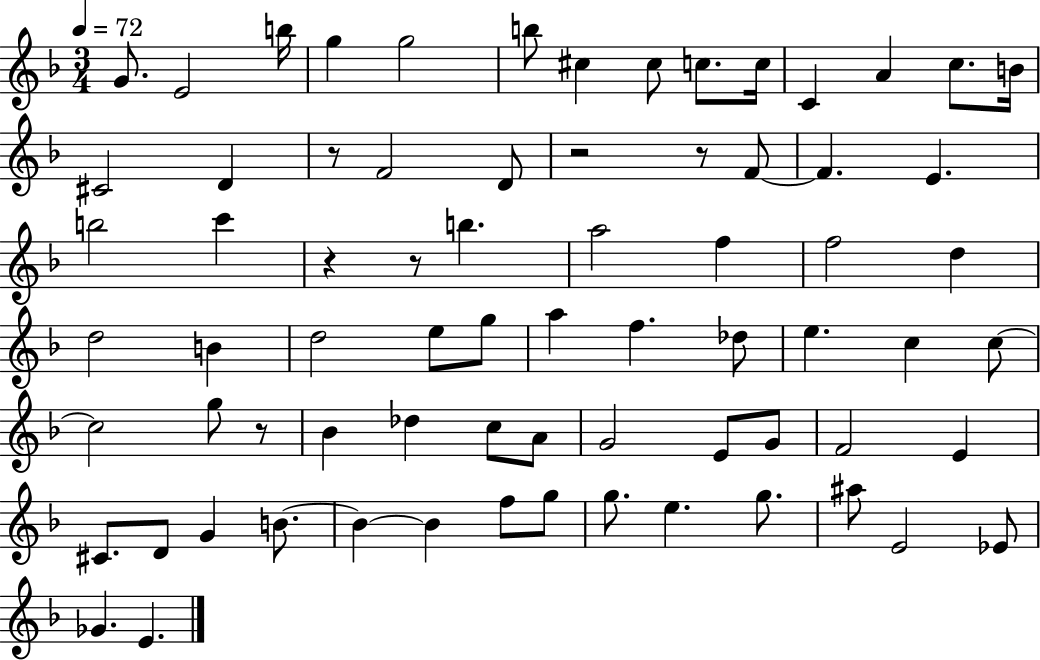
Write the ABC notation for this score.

X:1
T:
M:3/4
L:1/8
Q:1/4=72
K:F
G3/2 E4 =b/2 | g2 g4 | =b ^c2 ^c =c3/2 =c/2 | C2 A2 c3/2 =B/2 |
^C4 D2 | z F4 D | z4 z F- | F3 E3 |
=b4 c'2 | z2 z =b3 | a4 f2 | f4 d2 |
d4 =B2 | d4 e g | a2 f3 _d | e3 c2 c- |
c4 g z | B2 _d2 c A | G4 E G | F4 E2 |
^C3/2 D G2 =B3/2- | =B2- =B2 f g | g3/2 e3 g3/2 | ^a E4 _E |
_G3 E3 |]